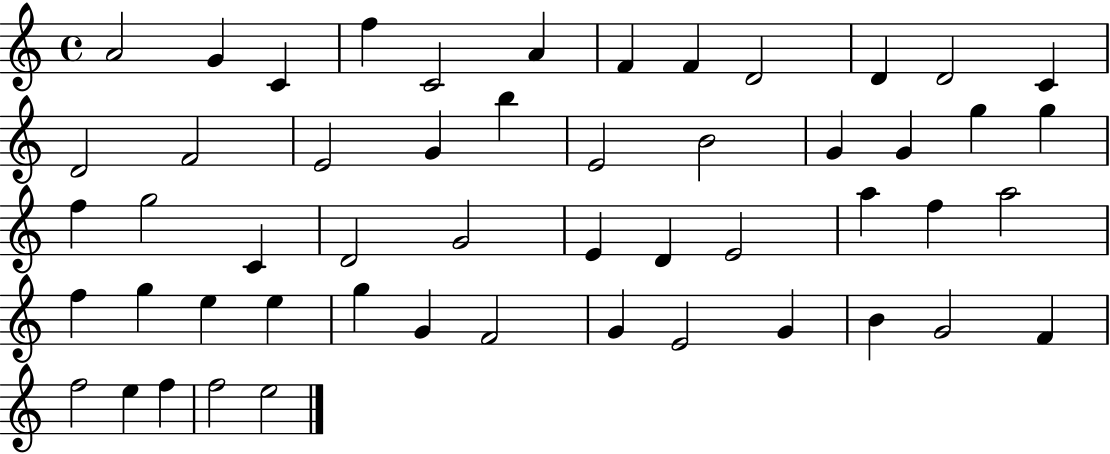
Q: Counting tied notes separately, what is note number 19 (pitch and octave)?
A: B4